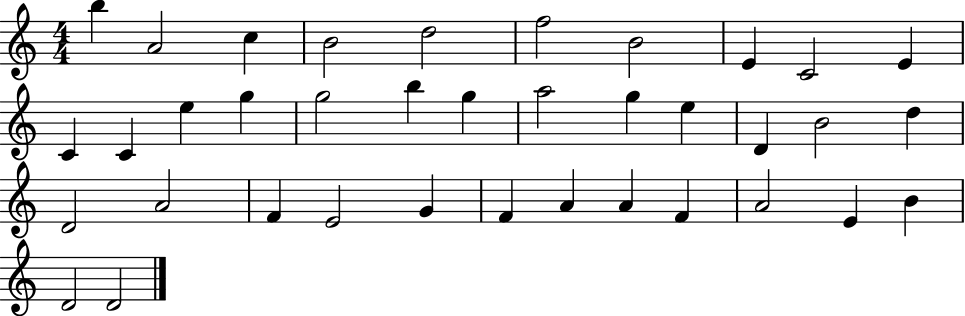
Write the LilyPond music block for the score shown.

{
  \clef treble
  \numericTimeSignature
  \time 4/4
  \key c \major
  b''4 a'2 c''4 | b'2 d''2 | f''2 b'2 | e'4 c'2 e'4 | \break c'4 c'4 e''4 g''4 | g''2 b''4 g''4 | a''2 g''4 e''4 | d'4 b'2 d''4 | \break d'2 a'2 | f'4 e'2 g'4 | f'4 a'4 a'4 f'4 | a'2 e'4 b'4 | \break d'2 d'2 | \bar "|."
}